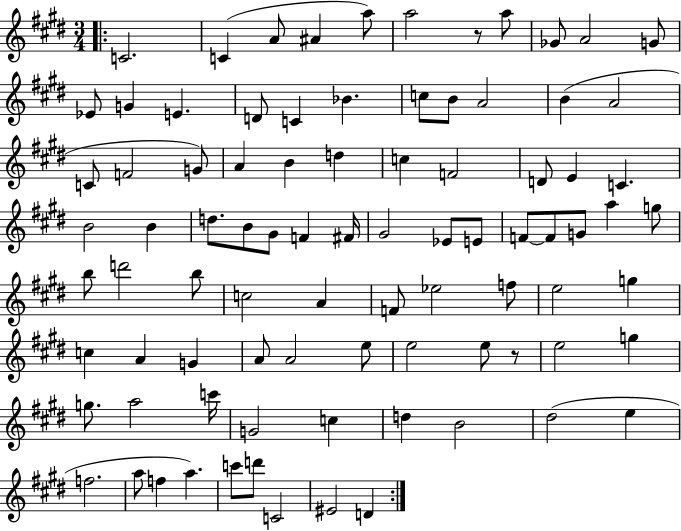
X:1
T:
M:3/4
L:1/8
K:E
|: =C6 | (=C2 A ^A2 =a) | a4 z a | _G A4 =G |
_E =G2 =E3 | =D =C2 _B3 | =c B A4 | (B2 A4 |
=C =F4 =G) | A2 B2 =d2 | =c2 =F4 | =D E2 =C3 |
B4 B2 | =d3/2 B G =F2 ^F/2 | G4 _E =E | =F- =F =G a2 =g |
b =d'4 b | =c4 A2 | =F _e4 =f | e4 =g2 |
=c2 A2 =G2 | A A4 e | e4 e z | e4 =g2 |
=g3/2 a4 =c'/2 | =G4 =c2 | =d2 B4 | (d4 e2 |
=f6 | a =f2 a3) | =c' =d' =C4 | ^E4 =D2 :|